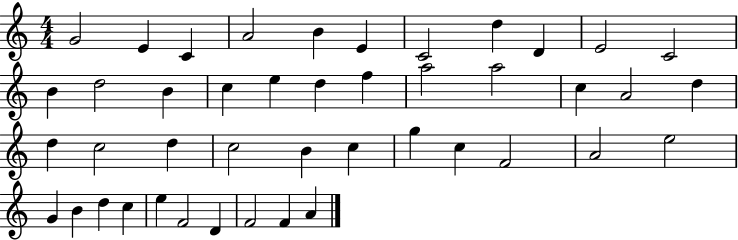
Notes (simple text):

G4/h E4/q C4/q A4/h B4/q E4/q C4/h D5/q D4/q E4/h C4/h B4/q D5/h B4/q C5/q E5/q D5/q F5/q A5/h A5/h C5/q A4/h D5/q D5/q C5/h D5/q C5/h B4/q C5/q G5/q C5/q F4/h A4/h E5/h G4/q B4/q D5/q C5/q E5/q F4/h D4/q F4/h F4/q A4/q